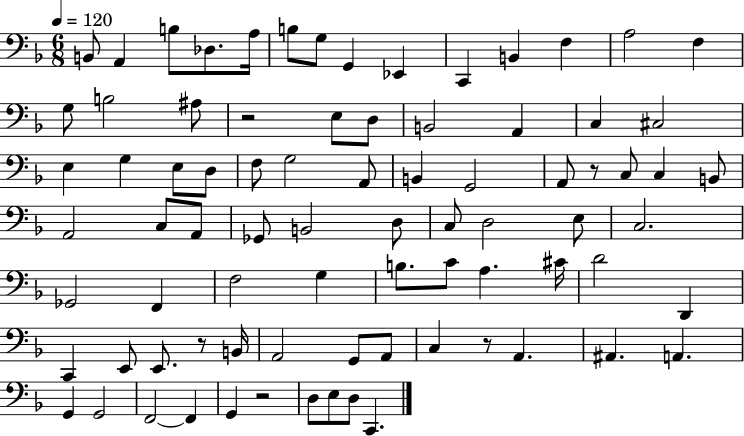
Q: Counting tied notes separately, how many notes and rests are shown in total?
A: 81